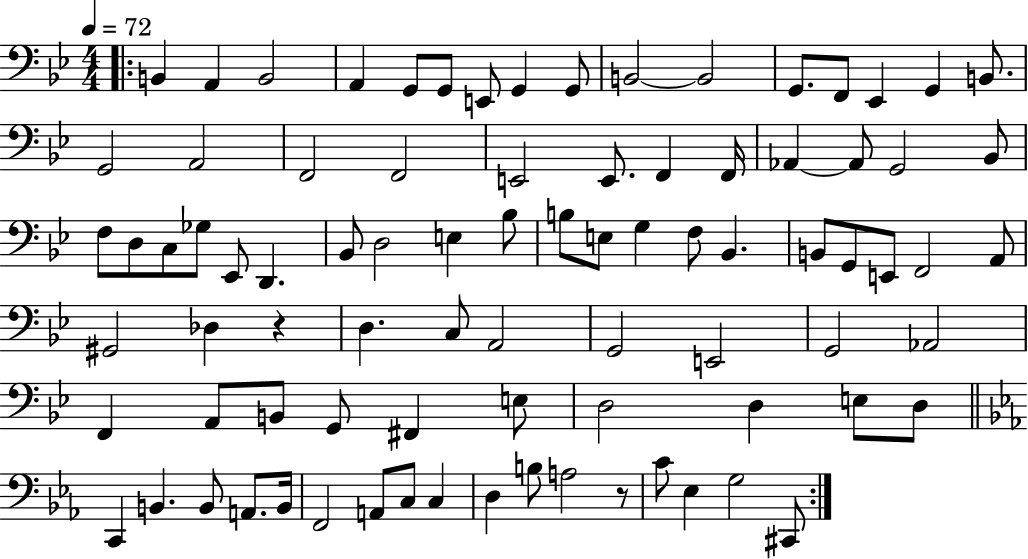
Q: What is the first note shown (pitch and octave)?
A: B2